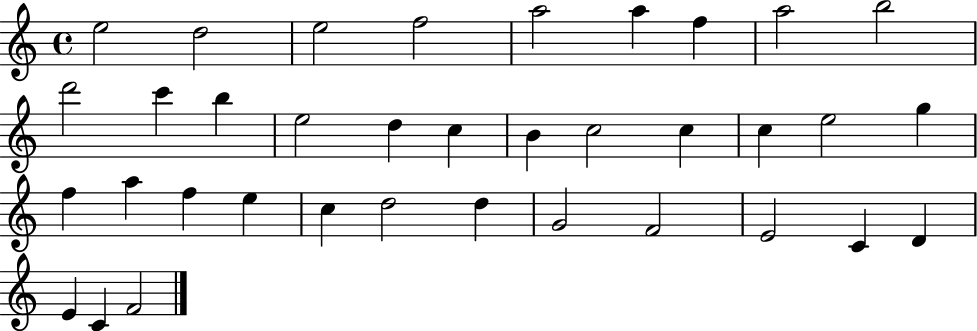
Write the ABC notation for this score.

X:1
T:
M:C
L:1/8
K:C
e4 d4 | e4 f4 | a4 a2 f2 | a4 b4 |
d'4 c'2 b2 | e4 d2 c2 | B2 c4 c2 | c2 e4 g2 |
f2 a2 f2 e2 | c2 d4 d2 | G4 F4 | E4 C2 D2 |
E2 C2 F4 |]